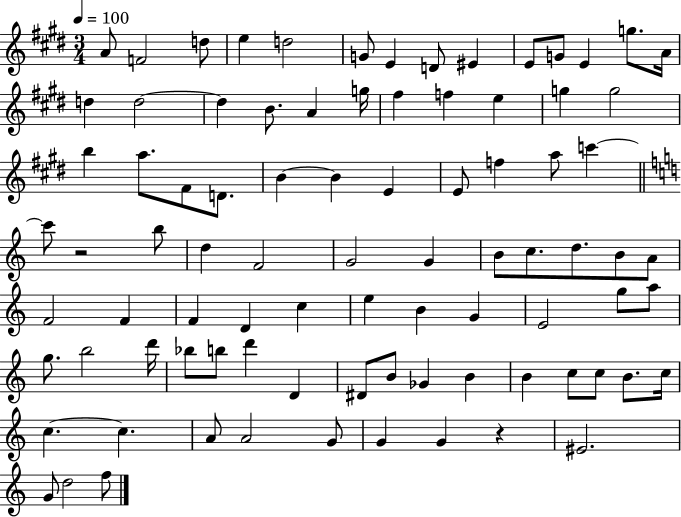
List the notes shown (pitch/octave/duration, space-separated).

A4/e F4/h D5/e E5/q D5/h G4/e E4/q D4/e E#4/q E4/e G4/e E4/q G5/e. A4/s D5/q D5/h D5/q B4/e. A4/q G5/s F#5/q F5/q E5/q G5/q G5/h B5/q A5/e. F#4/e D4/e. B4/q B4/q E4/q E4/e F5/q A5/e C6/q C6/e R/h B5/e D5/q F4/h G4/h G4/q B4/e C5/e. D5/e. B4/e A4/e F4/h F4/q F4/q D4/q C5/q E5/q B4/q G4/q E4/h G5/e A5/e G5/e. B5/h D6/s Bb5/e B5/e D6/q D4/q D#4/e B4/e Gb4/q B4/q B4/q C5/e C5/e B4/e. C5/s C5/q. C5/q. A4/e A4/h G4/e G4/q G4/q R/q E#4/h. G4/e D5/h F5/e